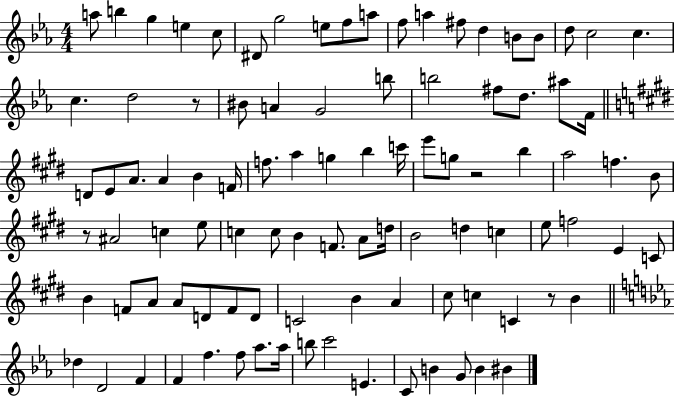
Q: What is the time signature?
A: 4/4